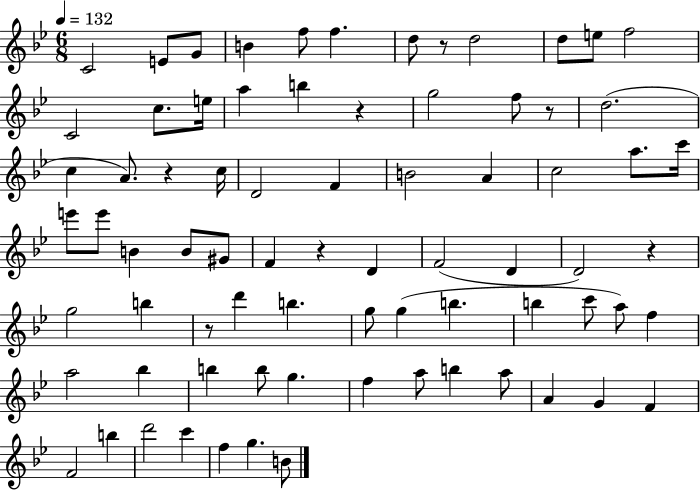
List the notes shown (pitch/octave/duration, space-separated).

C4/h E4/e G4/e B4/q F5/e F5/q. D5/e R/e D5/h D5/e E5/e F5/h C4/h C5/e. E5/s A5/q B5/q R/q G5/h F5/e R/e D5/h. C5/q A4/e. R/q C5/s D4/h F4/q B4/h A4/q C5/h A5/e. C6/s E6/e E6/e B4/q B4/e G#4/e F4/q R/q D4/q F4/h D4/q D4/h R/q G5/h B5/q R/e D6/q B5/q. G5/e G5/q B5/q. B5/q C6/e A5/e F5/q A5/h Bb5/q B5/q B5/e G5/q. F5/q A5/e B5/q A5/e A4/q G4/q F4/q F4/h B5/q D6/h C6/q F5/q G5/q. B4/e